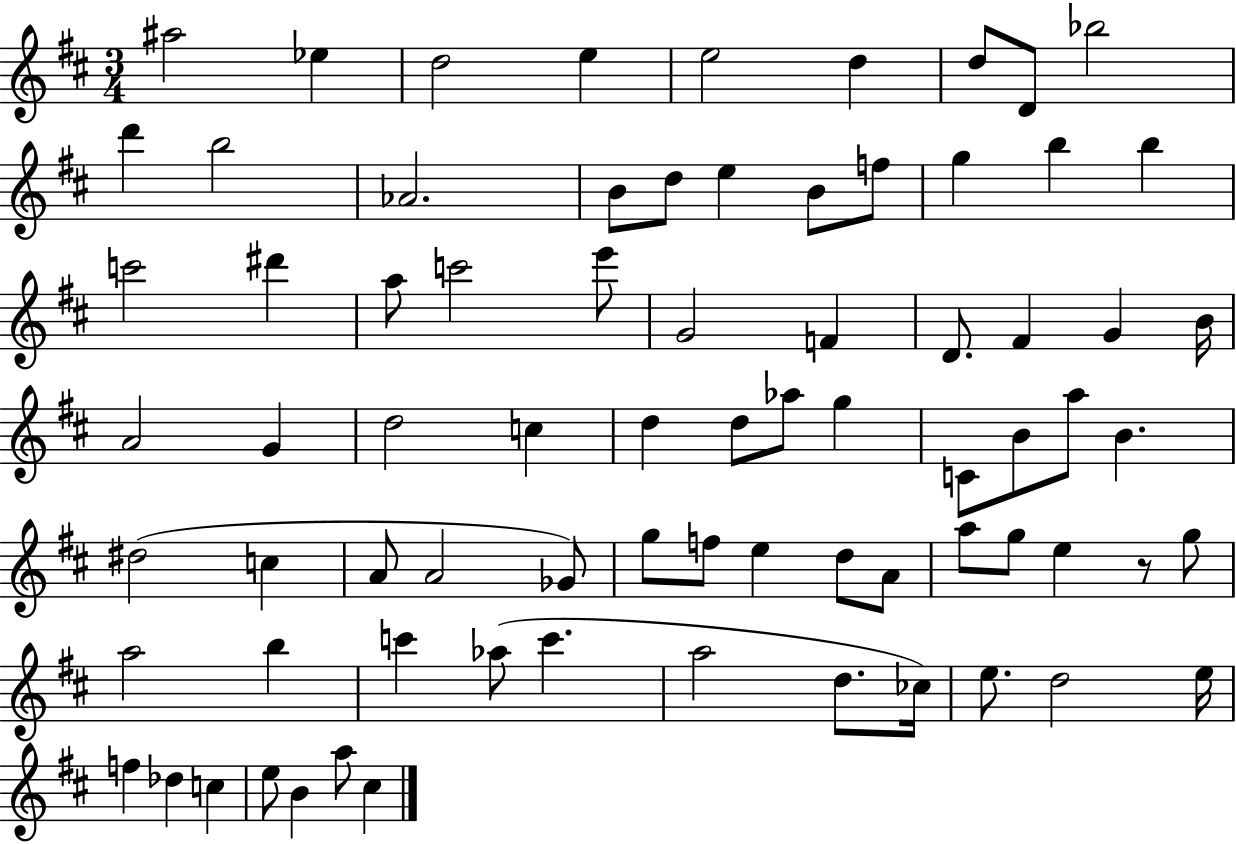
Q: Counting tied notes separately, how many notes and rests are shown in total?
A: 76